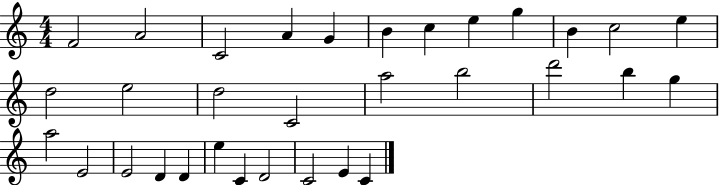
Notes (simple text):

F4/h A4/h C4/h A4/q G4/q B4/q C5/q E5/q G5/q B4/q C5/h E5/q D5/h E5/h D5/h C4/h A5/h B5/h D6/h B5/q G5/q A5/h E4/h E4/h D4/q D4/q E5/q C4/q D4/h C4/h E4/q C4/q